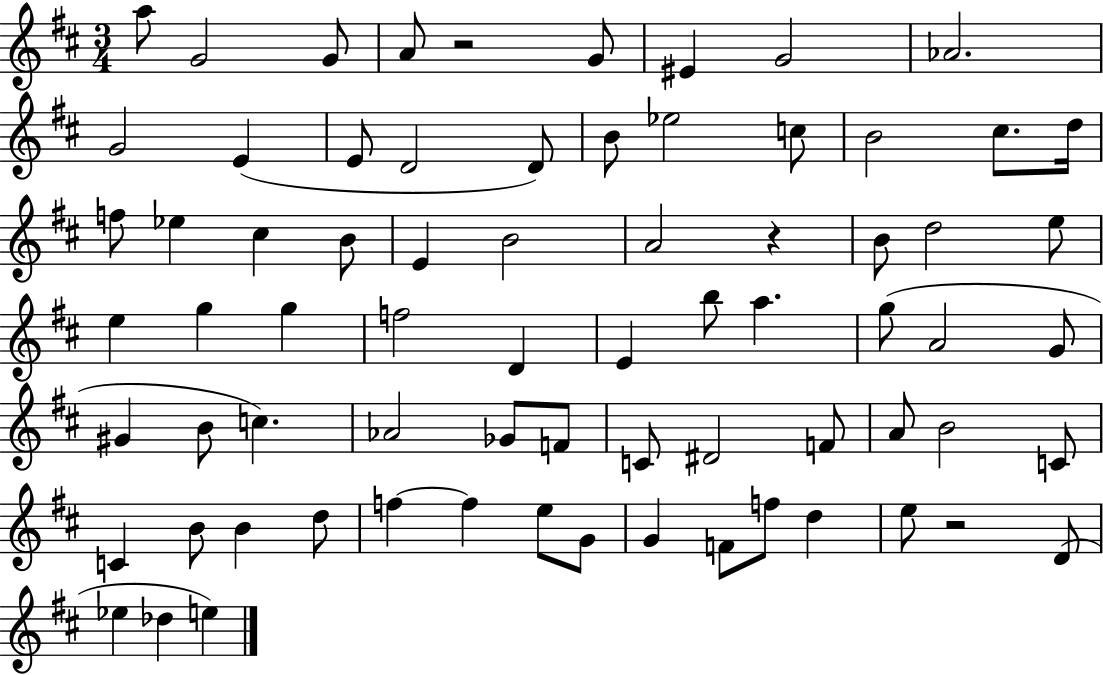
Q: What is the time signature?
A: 3/4